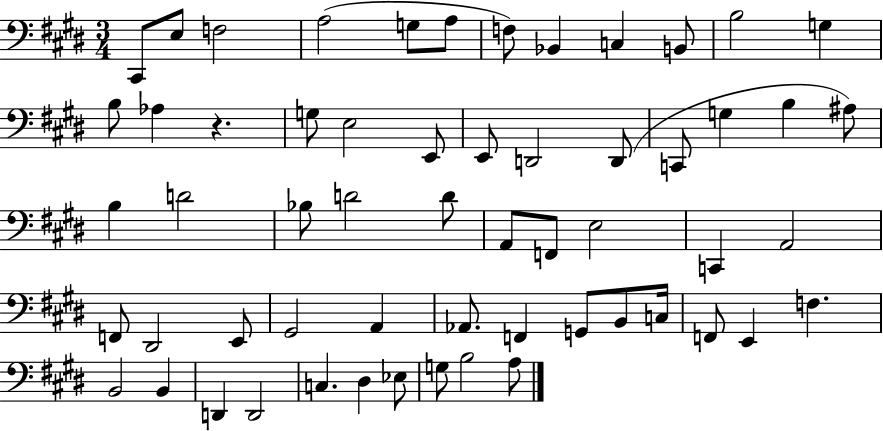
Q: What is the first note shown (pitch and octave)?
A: C#2